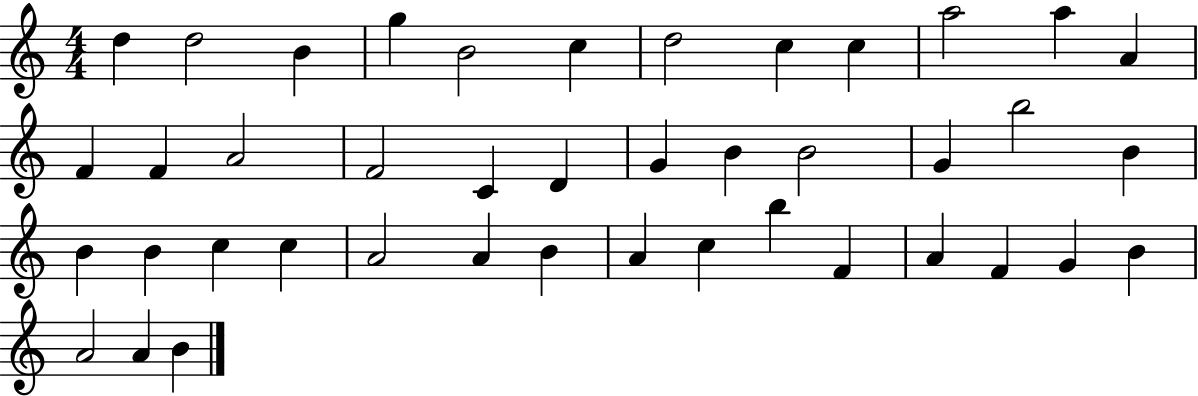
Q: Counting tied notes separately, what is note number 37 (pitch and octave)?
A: F4